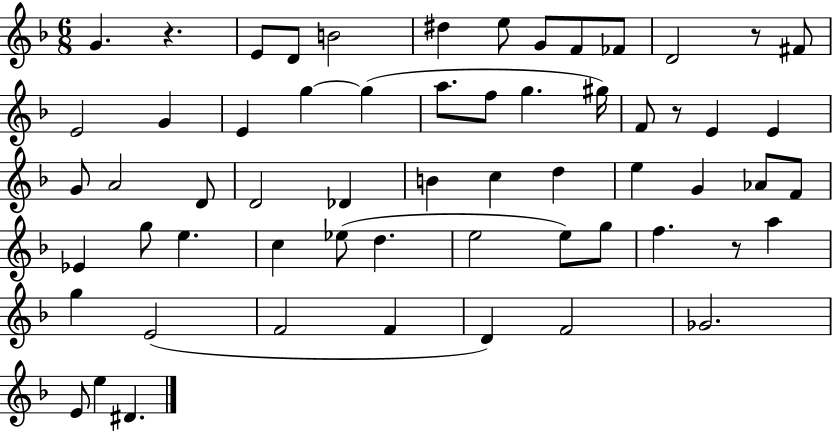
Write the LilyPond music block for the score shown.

{
  \clef treble
  \numericTimeSignature
  \time 6/8
  \key f \major
  g'4. r4. | e'8 d'8 b'2 | dis''4 e''8 g'8 f'8 fes'8 | d'2 r8 fis'8 | \break e'2 g'4 | e'4 g''4~ g''4( | a''8. f''8 g''4. gis''16) | f'8 r8 e'4 e'4 | \break g'8 a'2 d'8 | d'2 des'4 | b'4 c''4 d''4 | e''4 g'4 aes'8 f'8 | \break ees'4 g''8 e''4. | c''4 ees''8( d''4. | e''2 e''8) g''8 | f''4. r8 a''4 | \break g''4 e'2( | f'2 f'4 | d'4) f'2 | ges'2. | \break e'8 e''4 dis'4. | \bar "|."
}